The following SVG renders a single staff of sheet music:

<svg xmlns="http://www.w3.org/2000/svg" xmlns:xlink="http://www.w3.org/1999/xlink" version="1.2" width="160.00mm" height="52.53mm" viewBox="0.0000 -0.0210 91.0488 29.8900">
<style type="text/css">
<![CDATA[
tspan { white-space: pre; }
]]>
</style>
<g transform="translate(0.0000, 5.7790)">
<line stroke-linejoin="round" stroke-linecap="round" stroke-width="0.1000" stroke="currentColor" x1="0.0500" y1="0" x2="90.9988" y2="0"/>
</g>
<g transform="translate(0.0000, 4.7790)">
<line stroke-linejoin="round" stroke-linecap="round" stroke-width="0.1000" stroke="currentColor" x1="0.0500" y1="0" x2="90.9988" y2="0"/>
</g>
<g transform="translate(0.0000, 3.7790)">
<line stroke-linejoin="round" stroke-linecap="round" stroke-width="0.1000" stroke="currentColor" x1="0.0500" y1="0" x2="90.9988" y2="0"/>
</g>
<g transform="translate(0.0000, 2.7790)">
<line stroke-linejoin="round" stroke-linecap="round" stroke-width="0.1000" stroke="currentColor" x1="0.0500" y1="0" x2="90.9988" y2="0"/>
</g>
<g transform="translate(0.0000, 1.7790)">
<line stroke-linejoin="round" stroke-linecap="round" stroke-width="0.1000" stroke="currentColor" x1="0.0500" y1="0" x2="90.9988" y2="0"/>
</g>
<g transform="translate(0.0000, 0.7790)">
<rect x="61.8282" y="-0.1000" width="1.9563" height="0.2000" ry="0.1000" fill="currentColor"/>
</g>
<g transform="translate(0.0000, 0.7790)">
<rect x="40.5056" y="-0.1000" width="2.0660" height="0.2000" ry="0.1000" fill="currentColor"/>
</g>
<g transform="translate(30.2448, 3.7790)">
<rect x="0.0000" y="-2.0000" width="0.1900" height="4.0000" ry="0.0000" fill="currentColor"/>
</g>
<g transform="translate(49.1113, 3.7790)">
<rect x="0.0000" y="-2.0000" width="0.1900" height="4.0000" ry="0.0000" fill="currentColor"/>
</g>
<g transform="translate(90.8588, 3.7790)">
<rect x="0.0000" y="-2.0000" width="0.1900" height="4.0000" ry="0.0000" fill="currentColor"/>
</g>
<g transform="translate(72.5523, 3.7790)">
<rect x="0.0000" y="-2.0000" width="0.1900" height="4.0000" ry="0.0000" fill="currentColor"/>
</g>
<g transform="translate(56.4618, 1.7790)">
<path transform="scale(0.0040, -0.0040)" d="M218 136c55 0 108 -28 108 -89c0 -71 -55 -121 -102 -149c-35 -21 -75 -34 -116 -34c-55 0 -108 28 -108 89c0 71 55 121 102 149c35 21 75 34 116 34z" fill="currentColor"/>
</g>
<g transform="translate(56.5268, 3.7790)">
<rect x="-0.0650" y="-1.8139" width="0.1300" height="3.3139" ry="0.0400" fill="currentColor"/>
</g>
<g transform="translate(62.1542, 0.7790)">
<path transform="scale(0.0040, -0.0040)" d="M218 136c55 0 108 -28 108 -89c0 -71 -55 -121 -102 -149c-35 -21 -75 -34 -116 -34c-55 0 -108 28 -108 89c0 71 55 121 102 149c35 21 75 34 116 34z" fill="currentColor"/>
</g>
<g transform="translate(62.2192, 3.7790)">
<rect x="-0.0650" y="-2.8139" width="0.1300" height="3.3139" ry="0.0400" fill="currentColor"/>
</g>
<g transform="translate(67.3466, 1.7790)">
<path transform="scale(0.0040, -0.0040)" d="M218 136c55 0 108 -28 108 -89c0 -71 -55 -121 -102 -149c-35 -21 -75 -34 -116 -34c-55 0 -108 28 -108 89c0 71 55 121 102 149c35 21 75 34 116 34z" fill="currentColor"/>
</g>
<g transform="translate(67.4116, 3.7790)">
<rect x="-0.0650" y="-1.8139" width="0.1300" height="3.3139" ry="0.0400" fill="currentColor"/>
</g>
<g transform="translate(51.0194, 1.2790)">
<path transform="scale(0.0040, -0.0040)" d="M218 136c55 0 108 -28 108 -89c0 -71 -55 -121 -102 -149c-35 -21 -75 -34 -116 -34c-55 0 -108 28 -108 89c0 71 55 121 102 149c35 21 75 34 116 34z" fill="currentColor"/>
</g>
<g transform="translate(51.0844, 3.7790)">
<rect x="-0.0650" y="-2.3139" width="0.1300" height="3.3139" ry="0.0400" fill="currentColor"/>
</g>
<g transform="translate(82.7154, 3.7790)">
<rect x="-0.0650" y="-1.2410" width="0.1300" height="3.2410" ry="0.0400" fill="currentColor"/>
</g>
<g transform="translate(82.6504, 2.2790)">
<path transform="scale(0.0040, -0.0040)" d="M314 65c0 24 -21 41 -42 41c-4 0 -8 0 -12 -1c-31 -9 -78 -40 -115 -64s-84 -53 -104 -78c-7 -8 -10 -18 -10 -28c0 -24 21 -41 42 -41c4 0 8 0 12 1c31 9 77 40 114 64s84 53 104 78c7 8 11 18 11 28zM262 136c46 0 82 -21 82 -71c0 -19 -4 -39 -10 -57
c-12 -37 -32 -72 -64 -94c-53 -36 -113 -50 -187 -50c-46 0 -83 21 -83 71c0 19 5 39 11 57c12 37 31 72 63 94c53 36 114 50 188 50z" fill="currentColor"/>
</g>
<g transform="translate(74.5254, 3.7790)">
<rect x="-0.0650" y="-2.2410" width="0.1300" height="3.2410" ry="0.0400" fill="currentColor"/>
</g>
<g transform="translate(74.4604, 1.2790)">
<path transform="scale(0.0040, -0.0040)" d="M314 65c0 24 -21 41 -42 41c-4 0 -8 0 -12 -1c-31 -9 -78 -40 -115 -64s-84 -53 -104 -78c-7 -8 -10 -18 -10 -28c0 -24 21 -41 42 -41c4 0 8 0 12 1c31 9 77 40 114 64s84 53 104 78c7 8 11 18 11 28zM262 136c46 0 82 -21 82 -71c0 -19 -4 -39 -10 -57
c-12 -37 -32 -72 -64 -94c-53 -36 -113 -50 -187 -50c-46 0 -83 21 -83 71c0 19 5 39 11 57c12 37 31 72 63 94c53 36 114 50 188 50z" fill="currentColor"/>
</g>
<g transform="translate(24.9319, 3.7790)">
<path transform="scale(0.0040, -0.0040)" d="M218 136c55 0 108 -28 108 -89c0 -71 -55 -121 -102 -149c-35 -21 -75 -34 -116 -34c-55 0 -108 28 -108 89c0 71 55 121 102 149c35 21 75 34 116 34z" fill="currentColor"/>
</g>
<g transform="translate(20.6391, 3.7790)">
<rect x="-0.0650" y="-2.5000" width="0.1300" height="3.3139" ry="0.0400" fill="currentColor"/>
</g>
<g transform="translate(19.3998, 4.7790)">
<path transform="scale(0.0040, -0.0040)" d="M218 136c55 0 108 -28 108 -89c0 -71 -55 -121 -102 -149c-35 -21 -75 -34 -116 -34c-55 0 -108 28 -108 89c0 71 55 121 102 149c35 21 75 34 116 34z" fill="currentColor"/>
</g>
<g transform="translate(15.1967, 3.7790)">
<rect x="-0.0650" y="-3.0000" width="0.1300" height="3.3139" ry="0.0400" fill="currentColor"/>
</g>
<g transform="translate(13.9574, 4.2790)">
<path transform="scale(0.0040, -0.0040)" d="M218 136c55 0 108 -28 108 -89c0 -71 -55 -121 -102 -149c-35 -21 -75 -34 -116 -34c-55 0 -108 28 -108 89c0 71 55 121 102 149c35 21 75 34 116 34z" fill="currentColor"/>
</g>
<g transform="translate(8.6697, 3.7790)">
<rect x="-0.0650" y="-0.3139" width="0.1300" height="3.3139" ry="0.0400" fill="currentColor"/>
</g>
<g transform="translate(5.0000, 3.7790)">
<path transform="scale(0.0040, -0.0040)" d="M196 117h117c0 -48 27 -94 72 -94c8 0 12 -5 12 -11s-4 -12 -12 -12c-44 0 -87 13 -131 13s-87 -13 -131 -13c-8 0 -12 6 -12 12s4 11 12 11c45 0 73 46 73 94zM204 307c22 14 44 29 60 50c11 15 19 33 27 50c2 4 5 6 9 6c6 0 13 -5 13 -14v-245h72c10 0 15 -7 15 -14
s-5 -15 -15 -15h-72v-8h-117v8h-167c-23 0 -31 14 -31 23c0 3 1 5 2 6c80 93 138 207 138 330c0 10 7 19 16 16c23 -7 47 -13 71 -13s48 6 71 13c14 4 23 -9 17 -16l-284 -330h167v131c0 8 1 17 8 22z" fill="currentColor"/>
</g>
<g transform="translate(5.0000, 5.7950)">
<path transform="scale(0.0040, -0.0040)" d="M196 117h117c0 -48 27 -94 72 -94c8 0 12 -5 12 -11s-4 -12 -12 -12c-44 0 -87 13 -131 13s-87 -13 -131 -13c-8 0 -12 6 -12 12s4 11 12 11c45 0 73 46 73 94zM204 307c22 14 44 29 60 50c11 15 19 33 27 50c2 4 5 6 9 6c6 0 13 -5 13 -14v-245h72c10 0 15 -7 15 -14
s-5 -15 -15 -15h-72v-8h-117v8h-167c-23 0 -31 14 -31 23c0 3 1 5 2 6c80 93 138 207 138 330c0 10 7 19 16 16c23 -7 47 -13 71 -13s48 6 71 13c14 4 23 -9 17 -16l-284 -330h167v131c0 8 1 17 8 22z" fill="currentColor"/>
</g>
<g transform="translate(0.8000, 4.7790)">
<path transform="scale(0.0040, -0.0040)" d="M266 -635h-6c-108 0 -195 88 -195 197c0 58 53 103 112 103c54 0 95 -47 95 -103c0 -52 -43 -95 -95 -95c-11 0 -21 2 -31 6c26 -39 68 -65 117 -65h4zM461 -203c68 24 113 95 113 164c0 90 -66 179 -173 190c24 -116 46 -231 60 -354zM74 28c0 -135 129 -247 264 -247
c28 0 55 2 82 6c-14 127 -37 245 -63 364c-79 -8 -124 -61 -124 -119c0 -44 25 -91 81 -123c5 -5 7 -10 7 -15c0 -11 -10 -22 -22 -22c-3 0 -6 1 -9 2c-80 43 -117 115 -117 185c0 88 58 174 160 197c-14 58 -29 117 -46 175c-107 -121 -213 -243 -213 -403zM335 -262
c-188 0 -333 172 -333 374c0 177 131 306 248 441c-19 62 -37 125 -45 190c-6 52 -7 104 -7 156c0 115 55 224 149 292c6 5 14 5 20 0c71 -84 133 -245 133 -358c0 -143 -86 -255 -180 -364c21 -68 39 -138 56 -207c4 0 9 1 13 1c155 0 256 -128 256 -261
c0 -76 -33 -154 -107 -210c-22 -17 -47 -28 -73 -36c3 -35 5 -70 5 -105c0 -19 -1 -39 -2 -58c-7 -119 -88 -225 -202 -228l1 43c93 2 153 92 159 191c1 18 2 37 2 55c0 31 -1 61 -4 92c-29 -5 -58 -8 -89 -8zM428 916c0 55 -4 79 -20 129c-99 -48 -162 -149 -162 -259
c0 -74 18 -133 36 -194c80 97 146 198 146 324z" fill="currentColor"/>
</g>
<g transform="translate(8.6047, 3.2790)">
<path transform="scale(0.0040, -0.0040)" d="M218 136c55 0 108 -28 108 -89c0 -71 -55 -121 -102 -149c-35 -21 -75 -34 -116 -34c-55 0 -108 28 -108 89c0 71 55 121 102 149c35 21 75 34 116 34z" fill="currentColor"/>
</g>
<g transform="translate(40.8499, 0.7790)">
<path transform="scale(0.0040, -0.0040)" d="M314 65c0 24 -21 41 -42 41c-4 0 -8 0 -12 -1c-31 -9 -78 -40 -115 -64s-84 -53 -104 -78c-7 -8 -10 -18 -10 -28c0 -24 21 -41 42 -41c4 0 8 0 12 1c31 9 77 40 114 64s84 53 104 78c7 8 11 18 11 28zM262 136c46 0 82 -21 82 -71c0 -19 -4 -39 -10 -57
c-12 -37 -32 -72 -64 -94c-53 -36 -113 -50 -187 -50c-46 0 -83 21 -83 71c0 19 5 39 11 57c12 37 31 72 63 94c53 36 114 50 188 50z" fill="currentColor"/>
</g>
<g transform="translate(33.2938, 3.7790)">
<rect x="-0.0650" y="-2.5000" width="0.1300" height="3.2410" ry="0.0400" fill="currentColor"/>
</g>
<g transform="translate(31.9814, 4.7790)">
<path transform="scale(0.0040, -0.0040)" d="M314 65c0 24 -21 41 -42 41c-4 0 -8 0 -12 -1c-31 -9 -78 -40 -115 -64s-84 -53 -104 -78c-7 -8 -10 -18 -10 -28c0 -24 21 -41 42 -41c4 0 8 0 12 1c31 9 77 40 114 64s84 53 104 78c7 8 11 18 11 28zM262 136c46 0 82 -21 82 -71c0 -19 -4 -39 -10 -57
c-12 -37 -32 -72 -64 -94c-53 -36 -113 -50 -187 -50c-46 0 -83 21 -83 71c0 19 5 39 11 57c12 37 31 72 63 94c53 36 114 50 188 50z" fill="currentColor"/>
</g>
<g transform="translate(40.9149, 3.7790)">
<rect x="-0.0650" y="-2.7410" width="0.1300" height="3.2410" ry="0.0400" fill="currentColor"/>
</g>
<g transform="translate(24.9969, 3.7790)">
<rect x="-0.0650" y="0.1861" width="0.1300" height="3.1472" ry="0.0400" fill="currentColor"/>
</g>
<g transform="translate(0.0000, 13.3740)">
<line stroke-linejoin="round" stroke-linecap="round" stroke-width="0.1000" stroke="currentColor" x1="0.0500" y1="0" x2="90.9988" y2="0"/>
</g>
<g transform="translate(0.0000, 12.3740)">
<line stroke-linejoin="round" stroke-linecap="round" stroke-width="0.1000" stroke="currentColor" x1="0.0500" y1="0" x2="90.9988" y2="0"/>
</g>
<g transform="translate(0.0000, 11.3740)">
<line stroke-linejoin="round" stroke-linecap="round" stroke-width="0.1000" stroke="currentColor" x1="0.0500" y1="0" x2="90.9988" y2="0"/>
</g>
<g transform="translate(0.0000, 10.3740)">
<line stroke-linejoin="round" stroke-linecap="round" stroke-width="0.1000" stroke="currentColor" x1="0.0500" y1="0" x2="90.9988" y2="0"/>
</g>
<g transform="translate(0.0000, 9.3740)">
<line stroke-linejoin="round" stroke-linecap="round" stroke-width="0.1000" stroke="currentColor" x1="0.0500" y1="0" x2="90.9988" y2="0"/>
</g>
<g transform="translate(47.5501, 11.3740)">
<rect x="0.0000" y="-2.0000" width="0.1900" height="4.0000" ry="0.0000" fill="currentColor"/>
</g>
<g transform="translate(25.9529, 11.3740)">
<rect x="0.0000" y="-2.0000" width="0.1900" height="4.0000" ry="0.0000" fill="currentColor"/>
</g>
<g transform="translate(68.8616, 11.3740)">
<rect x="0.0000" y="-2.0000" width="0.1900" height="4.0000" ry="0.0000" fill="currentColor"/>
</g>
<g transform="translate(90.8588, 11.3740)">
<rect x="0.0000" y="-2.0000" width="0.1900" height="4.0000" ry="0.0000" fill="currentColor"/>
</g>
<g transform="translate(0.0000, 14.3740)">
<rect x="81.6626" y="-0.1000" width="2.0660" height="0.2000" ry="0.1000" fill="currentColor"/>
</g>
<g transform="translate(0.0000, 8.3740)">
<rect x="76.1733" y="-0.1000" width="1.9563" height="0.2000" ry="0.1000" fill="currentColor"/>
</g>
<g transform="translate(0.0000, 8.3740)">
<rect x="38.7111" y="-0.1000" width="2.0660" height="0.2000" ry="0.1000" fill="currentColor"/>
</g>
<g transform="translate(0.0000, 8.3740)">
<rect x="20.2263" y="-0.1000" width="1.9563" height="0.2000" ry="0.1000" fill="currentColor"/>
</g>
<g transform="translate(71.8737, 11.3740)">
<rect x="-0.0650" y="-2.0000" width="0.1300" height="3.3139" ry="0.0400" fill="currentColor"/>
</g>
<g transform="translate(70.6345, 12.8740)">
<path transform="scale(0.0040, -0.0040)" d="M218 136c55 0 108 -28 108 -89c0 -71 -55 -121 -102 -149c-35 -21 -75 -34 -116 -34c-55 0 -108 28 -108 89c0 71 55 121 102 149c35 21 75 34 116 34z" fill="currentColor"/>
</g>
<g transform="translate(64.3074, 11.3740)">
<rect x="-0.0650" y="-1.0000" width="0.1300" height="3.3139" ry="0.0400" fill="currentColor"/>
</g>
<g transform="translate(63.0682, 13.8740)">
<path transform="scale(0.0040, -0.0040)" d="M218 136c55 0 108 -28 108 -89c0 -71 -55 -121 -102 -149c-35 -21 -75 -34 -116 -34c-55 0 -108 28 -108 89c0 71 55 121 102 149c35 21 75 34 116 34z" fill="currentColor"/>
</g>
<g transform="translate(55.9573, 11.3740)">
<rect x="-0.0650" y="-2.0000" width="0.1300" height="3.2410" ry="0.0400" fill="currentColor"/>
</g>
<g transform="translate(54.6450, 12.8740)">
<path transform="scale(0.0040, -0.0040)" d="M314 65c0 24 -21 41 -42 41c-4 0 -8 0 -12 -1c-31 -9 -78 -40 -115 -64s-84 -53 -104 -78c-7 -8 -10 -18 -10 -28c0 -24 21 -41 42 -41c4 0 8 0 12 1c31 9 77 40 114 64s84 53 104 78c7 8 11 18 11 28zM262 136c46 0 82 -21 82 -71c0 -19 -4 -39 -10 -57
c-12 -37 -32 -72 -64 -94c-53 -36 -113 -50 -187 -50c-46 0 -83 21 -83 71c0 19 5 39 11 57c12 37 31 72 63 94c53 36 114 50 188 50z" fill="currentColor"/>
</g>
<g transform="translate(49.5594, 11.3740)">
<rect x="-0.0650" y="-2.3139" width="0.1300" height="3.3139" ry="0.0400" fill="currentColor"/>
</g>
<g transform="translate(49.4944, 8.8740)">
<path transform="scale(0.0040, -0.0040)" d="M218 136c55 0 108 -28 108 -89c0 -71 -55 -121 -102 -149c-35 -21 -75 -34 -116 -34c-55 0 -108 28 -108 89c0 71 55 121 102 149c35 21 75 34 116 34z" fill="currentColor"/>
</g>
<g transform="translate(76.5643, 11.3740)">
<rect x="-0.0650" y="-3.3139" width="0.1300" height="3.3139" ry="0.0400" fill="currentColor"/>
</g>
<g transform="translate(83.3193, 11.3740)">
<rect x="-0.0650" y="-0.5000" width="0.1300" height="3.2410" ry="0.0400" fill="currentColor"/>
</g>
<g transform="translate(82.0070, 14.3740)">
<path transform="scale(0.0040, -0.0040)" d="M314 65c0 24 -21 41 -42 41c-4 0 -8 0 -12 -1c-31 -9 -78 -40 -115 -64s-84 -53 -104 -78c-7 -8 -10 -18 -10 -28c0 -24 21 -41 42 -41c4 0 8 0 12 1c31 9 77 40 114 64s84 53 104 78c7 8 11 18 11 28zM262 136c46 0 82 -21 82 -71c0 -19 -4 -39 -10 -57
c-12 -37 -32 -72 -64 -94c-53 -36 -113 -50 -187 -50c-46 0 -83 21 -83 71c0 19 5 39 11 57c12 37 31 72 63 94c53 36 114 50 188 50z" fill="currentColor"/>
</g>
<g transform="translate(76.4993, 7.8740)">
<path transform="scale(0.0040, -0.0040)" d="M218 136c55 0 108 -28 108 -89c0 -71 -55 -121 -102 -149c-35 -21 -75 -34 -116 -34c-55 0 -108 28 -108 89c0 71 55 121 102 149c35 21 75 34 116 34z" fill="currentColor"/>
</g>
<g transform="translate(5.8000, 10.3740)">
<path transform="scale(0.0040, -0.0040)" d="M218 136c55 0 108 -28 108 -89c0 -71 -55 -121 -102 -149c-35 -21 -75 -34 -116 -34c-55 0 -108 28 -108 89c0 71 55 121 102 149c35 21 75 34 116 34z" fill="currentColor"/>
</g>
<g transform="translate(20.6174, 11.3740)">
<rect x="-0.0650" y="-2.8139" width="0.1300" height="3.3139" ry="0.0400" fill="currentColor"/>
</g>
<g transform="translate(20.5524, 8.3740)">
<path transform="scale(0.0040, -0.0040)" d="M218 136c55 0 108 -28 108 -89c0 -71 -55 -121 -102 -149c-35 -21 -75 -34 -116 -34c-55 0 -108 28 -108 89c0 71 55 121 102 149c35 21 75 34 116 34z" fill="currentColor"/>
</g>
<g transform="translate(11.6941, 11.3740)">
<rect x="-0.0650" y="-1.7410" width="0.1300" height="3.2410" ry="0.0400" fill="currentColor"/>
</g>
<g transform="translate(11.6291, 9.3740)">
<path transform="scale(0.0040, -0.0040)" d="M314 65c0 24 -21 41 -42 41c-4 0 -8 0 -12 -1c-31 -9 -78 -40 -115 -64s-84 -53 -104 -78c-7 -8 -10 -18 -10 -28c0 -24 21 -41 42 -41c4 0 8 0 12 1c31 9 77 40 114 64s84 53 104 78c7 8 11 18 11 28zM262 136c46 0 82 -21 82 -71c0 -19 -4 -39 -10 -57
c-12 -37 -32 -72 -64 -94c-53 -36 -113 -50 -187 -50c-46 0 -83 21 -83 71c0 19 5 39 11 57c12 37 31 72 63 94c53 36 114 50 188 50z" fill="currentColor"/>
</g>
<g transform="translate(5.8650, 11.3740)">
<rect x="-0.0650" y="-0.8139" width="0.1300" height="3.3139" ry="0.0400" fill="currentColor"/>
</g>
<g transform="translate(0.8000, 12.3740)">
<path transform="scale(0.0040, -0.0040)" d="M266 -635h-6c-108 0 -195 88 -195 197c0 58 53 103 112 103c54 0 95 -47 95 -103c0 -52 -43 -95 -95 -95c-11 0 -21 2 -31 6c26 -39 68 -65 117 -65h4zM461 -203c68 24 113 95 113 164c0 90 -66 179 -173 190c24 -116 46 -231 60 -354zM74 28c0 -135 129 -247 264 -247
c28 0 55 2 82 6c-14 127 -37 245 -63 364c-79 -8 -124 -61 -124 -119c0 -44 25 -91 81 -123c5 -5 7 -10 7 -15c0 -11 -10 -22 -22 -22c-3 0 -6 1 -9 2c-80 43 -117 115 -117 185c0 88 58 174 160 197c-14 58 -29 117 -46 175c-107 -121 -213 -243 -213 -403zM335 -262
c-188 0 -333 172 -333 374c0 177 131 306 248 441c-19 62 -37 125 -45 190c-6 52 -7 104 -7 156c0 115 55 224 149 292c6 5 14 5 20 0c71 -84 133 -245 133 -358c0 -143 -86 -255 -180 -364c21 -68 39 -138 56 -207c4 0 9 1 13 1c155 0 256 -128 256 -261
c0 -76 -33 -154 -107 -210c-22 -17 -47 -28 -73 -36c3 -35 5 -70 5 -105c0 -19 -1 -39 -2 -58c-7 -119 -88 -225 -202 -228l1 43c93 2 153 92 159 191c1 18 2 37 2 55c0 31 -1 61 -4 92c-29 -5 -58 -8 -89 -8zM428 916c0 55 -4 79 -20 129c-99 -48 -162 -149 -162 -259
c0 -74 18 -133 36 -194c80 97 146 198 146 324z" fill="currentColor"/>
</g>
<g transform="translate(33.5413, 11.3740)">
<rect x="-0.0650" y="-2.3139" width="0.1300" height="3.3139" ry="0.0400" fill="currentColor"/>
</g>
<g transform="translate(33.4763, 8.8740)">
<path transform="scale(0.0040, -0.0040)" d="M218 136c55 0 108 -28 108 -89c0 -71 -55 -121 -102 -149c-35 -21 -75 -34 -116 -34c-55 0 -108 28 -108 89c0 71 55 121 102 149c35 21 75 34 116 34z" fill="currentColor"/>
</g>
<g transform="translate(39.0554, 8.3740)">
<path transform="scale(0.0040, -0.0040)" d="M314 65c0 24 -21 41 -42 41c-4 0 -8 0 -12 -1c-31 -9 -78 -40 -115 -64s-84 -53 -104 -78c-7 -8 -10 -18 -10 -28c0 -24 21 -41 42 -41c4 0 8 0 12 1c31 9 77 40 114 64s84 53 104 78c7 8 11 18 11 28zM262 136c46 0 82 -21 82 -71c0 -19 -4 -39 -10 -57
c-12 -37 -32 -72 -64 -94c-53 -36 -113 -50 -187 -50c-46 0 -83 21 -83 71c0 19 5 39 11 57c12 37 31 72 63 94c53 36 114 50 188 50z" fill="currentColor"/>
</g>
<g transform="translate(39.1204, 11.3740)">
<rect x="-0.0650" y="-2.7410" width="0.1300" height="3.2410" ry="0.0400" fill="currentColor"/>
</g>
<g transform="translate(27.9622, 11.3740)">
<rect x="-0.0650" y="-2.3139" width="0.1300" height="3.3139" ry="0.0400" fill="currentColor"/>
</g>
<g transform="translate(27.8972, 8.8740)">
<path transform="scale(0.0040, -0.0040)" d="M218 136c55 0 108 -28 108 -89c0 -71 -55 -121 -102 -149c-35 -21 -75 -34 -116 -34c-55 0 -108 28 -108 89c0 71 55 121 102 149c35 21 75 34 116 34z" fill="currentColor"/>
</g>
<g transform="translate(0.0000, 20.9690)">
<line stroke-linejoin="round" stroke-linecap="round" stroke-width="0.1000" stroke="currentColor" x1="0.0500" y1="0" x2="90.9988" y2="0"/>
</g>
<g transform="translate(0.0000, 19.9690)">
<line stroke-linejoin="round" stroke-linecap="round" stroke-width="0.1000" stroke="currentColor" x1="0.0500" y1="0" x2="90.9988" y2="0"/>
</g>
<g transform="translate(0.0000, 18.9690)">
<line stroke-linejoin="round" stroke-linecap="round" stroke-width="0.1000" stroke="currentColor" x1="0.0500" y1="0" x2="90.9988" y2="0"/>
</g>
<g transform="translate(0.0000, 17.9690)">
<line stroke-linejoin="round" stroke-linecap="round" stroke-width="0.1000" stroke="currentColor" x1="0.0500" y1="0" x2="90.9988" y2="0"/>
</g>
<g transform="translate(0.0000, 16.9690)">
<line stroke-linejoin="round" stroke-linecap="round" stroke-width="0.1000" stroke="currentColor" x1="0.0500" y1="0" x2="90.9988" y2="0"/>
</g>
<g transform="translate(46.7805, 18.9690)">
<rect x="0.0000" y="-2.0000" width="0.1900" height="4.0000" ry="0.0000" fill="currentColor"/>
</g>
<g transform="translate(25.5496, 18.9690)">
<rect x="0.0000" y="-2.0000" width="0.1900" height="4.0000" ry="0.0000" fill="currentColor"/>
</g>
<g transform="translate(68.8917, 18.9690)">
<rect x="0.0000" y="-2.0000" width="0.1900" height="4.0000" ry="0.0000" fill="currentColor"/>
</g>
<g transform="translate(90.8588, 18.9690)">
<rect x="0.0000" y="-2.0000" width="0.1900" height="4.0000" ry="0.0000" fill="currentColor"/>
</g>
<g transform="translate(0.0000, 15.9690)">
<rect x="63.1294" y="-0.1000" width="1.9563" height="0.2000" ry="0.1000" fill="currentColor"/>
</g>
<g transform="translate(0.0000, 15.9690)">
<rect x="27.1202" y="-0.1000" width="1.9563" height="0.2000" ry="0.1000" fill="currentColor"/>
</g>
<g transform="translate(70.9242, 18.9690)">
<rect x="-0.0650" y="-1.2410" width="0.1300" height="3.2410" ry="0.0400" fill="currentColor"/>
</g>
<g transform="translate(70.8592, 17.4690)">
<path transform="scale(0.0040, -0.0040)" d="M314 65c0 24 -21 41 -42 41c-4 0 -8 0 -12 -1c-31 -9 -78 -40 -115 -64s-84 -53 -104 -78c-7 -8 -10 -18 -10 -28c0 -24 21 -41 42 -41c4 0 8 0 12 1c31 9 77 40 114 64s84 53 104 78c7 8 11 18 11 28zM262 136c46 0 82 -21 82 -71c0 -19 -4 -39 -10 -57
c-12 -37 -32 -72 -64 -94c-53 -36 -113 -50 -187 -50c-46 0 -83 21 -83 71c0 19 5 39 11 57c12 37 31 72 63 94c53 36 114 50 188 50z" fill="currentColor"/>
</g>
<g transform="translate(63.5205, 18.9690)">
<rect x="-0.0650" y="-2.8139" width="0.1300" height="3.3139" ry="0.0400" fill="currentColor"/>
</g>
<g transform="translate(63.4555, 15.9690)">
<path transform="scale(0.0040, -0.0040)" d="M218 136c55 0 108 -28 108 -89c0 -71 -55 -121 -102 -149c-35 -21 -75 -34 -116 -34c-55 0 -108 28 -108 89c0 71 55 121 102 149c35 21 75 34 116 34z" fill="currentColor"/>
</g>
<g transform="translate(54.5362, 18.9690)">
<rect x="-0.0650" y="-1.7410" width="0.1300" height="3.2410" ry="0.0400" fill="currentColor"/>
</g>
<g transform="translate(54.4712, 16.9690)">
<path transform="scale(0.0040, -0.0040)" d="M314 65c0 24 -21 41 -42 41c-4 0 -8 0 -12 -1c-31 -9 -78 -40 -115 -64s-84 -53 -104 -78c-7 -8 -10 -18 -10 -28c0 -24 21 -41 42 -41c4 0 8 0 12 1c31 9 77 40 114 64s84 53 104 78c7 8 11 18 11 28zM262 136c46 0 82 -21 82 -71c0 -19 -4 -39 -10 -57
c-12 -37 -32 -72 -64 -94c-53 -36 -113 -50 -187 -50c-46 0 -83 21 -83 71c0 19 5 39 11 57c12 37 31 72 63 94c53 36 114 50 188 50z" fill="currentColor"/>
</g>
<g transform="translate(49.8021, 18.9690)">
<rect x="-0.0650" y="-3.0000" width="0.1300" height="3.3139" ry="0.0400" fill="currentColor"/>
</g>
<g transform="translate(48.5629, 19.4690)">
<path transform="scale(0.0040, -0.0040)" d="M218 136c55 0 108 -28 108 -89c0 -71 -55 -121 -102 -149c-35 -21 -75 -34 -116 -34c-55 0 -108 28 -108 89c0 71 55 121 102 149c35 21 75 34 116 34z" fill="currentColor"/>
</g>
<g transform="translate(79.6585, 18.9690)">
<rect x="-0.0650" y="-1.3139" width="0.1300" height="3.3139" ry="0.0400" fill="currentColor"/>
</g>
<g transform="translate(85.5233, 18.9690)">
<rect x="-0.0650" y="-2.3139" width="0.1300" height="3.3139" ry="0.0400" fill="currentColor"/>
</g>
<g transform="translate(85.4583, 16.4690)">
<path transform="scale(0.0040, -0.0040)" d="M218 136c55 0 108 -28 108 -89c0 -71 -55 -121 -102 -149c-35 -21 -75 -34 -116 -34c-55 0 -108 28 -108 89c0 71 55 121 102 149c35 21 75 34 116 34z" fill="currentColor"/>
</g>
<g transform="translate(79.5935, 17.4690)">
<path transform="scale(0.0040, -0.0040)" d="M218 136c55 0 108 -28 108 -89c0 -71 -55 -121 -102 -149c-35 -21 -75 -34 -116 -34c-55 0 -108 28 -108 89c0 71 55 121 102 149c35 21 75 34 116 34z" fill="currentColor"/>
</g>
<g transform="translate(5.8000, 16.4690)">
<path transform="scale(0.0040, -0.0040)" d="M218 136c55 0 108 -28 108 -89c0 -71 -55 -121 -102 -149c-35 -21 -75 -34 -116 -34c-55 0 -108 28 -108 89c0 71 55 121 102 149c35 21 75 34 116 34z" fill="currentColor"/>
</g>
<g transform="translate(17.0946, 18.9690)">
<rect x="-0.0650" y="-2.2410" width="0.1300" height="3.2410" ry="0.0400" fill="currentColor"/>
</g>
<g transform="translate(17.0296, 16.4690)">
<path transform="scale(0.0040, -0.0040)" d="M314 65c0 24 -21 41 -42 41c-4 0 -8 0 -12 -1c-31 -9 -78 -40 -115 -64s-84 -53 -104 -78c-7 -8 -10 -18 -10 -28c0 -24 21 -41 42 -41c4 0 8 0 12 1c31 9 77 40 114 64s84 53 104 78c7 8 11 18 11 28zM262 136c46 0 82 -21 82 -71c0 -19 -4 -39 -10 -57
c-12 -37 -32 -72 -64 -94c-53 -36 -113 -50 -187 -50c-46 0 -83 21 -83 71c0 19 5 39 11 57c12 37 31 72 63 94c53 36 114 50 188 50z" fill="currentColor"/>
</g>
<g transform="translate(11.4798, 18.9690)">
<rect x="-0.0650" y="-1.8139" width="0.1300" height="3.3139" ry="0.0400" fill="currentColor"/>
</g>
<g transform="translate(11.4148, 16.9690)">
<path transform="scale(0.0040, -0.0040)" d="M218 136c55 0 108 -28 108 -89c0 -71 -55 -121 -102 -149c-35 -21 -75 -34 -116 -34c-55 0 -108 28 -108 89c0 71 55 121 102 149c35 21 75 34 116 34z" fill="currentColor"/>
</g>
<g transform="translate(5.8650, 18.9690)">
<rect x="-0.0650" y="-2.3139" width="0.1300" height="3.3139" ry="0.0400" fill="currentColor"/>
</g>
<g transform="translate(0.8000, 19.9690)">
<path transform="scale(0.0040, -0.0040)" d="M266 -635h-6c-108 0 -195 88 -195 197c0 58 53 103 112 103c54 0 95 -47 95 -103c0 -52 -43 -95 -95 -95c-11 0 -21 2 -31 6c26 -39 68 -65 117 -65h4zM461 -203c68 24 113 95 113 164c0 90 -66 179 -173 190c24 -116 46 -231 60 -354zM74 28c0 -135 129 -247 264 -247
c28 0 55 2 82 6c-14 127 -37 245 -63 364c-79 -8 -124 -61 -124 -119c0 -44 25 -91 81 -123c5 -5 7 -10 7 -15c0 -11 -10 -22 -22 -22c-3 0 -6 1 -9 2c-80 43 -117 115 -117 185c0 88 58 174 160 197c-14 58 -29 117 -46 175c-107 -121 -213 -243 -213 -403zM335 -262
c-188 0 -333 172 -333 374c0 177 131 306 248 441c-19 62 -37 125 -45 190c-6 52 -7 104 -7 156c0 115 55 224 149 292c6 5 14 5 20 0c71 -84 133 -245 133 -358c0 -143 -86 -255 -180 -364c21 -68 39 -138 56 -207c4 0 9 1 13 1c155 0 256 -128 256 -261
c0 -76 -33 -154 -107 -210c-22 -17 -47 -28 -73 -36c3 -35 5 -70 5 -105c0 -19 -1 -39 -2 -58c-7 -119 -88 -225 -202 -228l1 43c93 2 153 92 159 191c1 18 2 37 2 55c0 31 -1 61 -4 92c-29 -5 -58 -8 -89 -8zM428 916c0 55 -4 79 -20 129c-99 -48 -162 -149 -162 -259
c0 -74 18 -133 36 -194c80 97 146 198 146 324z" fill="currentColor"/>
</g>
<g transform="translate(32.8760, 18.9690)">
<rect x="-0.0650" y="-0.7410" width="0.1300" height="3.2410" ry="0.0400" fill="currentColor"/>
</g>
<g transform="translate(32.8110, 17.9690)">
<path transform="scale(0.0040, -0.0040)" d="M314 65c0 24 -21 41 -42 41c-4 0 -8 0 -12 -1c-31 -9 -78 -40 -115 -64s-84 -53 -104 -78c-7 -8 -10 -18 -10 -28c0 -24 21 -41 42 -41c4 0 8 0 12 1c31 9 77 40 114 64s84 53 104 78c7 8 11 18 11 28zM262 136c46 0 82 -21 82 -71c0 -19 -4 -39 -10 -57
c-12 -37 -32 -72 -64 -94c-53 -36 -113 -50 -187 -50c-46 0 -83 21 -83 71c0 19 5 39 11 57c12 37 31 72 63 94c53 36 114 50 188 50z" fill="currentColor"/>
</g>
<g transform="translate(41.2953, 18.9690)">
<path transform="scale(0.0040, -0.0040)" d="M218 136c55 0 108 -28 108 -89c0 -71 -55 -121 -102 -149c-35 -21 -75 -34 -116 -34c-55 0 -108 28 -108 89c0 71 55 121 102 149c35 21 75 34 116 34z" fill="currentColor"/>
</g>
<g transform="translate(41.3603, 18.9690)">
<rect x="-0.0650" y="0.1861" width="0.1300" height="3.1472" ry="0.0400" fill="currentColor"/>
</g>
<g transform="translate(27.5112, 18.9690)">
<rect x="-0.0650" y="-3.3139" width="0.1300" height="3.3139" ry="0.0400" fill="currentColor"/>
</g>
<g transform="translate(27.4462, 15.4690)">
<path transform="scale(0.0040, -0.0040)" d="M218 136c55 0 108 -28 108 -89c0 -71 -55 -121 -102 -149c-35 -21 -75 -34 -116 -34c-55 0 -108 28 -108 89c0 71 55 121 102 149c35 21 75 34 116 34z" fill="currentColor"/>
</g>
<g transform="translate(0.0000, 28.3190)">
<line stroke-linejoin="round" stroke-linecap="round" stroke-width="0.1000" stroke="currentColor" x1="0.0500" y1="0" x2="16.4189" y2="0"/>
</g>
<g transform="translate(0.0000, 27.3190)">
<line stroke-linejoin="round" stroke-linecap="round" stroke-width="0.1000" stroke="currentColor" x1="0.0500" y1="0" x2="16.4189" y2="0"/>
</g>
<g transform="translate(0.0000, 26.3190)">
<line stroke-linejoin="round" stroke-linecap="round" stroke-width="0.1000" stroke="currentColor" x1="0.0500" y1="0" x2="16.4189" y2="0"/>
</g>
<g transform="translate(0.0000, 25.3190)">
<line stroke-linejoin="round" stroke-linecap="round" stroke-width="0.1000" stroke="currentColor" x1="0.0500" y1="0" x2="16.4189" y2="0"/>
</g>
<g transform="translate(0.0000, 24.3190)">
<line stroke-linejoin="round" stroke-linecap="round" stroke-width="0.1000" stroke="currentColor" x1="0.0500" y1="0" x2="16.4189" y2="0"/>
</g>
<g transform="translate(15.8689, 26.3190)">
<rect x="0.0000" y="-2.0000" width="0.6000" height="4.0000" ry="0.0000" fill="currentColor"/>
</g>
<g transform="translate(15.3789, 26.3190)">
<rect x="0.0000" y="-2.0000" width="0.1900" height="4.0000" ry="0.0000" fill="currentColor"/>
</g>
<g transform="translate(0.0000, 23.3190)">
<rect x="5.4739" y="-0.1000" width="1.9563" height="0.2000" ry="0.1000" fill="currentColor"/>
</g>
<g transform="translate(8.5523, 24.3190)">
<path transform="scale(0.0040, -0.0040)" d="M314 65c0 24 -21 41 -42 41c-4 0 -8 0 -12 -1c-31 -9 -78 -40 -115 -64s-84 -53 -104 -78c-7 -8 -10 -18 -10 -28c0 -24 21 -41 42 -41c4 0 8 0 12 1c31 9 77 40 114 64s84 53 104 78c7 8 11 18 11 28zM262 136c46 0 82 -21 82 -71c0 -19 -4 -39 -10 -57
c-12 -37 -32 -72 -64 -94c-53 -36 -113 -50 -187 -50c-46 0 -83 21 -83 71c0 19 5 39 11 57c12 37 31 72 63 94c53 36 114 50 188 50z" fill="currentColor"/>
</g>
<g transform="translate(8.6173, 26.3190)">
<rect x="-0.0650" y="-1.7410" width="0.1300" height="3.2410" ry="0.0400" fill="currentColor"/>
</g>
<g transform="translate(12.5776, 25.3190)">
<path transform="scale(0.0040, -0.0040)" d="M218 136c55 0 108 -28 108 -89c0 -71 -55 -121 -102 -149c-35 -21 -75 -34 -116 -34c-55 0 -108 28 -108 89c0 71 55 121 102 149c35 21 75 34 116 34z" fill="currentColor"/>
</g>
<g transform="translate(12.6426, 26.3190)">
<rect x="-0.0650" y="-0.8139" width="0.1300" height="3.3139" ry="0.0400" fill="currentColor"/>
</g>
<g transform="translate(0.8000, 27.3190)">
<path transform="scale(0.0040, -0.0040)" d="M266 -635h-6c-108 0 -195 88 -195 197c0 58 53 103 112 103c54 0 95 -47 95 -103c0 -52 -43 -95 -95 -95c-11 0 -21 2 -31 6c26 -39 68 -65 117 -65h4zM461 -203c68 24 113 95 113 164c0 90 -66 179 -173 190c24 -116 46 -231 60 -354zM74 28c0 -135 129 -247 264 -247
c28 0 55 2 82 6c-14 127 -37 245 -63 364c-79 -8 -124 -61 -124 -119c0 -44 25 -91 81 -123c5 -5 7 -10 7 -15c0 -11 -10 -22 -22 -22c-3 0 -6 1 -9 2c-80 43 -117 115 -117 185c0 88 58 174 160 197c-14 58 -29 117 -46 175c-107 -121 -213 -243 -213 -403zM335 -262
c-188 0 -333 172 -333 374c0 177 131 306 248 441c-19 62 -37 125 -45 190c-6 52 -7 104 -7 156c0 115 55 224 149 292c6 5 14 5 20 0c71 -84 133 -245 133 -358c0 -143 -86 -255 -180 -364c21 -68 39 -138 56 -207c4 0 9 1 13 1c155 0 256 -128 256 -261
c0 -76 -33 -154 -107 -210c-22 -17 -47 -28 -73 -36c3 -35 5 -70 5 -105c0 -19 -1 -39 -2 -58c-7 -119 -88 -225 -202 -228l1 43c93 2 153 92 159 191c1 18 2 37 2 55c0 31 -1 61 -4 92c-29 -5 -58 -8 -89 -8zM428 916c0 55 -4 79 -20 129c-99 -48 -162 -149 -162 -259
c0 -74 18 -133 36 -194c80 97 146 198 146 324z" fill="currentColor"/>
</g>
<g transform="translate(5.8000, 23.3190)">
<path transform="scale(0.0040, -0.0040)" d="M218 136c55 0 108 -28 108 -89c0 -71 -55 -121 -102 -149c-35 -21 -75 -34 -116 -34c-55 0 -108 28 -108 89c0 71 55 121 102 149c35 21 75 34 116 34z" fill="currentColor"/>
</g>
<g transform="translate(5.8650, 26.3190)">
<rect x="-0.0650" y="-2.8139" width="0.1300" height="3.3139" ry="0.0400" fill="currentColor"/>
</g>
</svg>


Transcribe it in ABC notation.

X:1
T:
M:4/4
L:1/8
K:C
c2 A2 G2 B2 | G4 a4 | g2 f2 a2 f2 | g4 e4 |
d2 f4 a2 | g2 g2 a4 | g2 F4 D2 | F2 b2 C4 |
g2 f2 g4 | b2 d4 B2 | A2 f4 a2 | e4 e2 g2 |
a2 f4 d2 |]